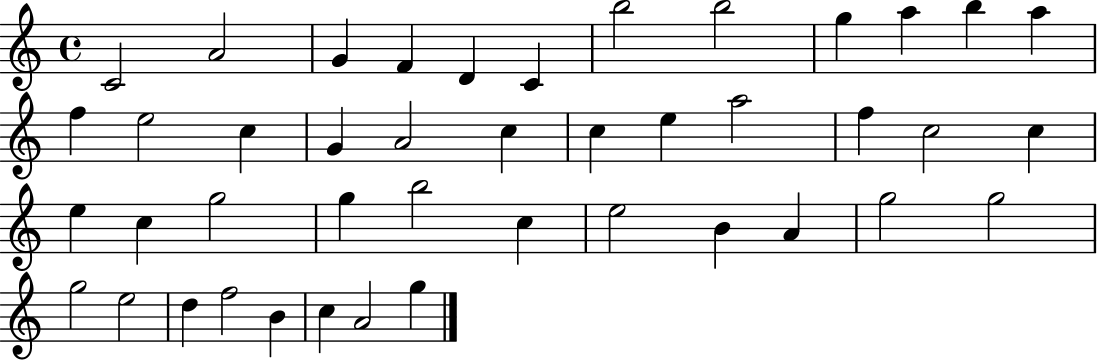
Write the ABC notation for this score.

X:1
T:
M:C
L:1/8
K:C
C4 A4 | G2 F2 D2 C2 | b4 b4 | g2 a2 b2 a2 |
f2 e4 c2 | G2 A4 c2 | c2 e2 a4 | f2 c4 c2 |
e2 c2 g4 | g2 b4 c2 | e4 B2 A2 | g4 g4 |
g4 e4 | d2 f4 B2 | c2 A4 g2 |]